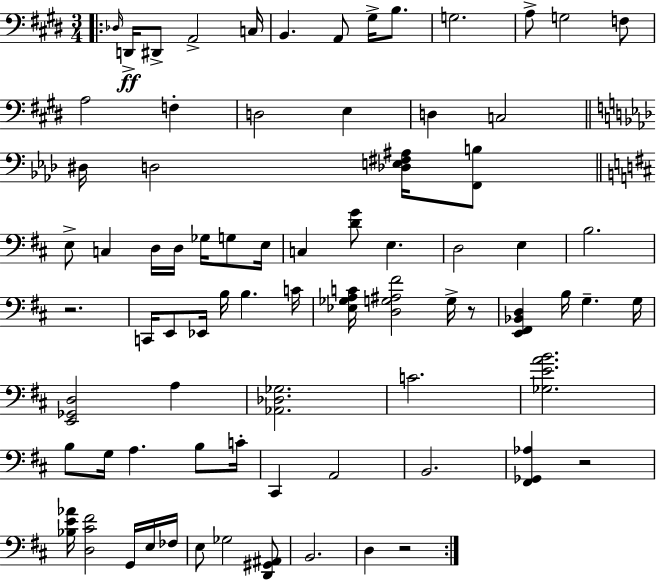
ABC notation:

X:1
T:
M:3/4
L:1/8
K:E clef=bass
|: {_D,/2} !ff!!accent!=D,,/2 !accent!^D,, !accent!A,,4 =C,/2 | B,,3 A,, !accent!G,/2 B,3/2 | =G,6 | !accent!A, =G,4 =F, |
A,4 .=F,2 | =D,4 E,2 | =D,2 =C,4 ||
K:Fm clef=bass
^D,/2 =D,4 [_D,=E,^F,^A,]/2 [=F,,=B,] ||
K:Bm clef=bass
!accent!E, =C,2 D,/2 D,/2 _G,/2 =G, E,/2 | =C,2 [DG] E,3 | D,4 E,2 | B,6 |
z6 | =C,,/2 E,, _E,,/2 B,/2 B,3 =C/2 | [_E,_G,A,=C]/2 [D,=G,^A,F]4 !accent!=G,/2 z | [E,,F,,_B,,D,]2 =B,/2 !tenuto!G,3 G,/2 |
[E,,_G,,D,]4 A,2 | [_A,,_D,_G,]6 | =C6 | [_G,EAB]6 |
B, G,/2 A,3 B, .=C/2 | C,,2 A,,4 | B,,6 | [F,,_G,,_A,]2 z4 |
[_B,E_A]/2 [D,CF]4 G,,/2 E,/2 _F,/2 | E, _G,4 [D,,^G,,^A,,] | B,,6 | D,2 z4 :|